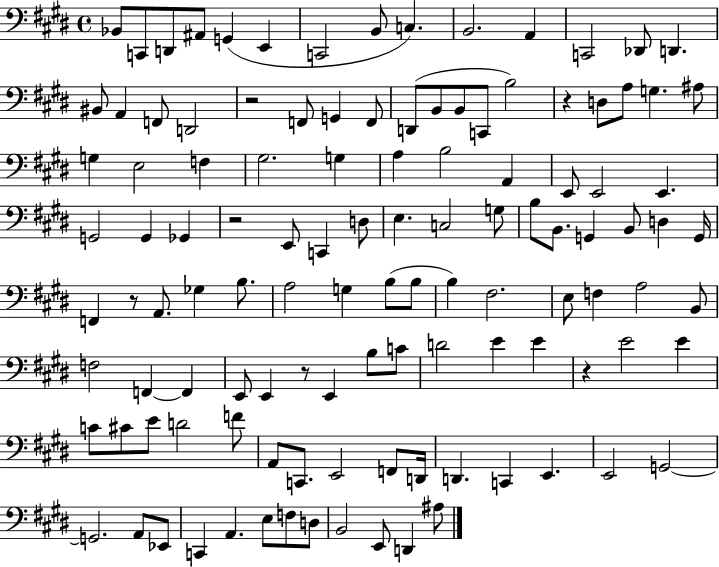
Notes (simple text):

Bb2/e C2/e D2/e A#2/e G2/q E2/q C2/h B2/e C3/q. B2/h. A2/q C2/h Db2/e D2/q. B#2/e A2/q F2/e D2/h R/h F2/e G2/q F2/e D2/e B2/e B2/e C2/e B3/h R/q D3/e A3/e G3/q. A#3/e G3/q E3/h F3/q G#3/h. G3/q A3/q B3/h A2/q E2/e E2/h E2/q. G2/h G2/q Gb2/q R/h E2/e C2/q D3/e E3/q. C3/h G3/e B3/e B2/e. G2/q B2/e D3/q G2/s F2/q R/e A2/e. Gb3/q B3/e. A3/h G3/q B3/e B3/e B3/q F#3/h. E3/e F3/q A3/h B2/e F3/h F2/q F2/q E2/e E2/q R/e E2/q B3/e C4/e D4/h E4/q E4/q R/q E4/h E4/q C4/e C#4/e E4/e D4/h F4/e A2/e C2/e. E2/h F2/e D2/s D2/q. C2/q E2/q. E2/h G2/h G2/h. A2/e Eb2/e C2/q A2/q. E3/e F3/e D3/e B2/h E2/e D2/q A#3/e